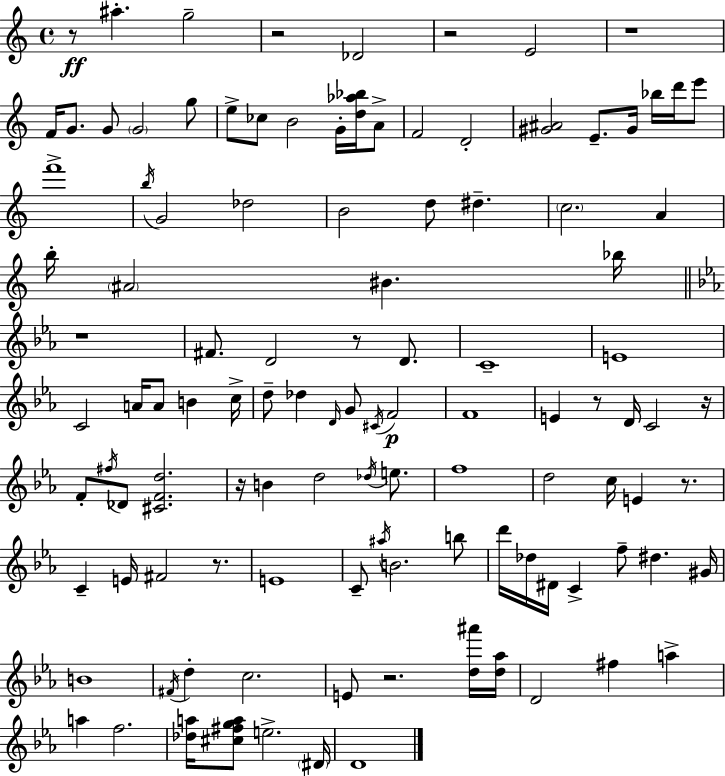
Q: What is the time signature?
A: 4/4